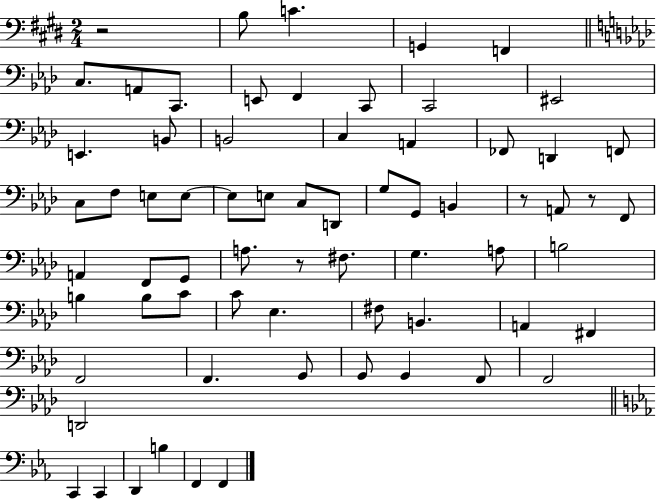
{
  \clef bass
  \numericTimeSignature
  \time 2/4
  \key e \major
  r2 | b8 c'4. | g,4 f,4 | \bar "||" \break \key aes \major c8. a,8 c,8. | e,8 f,4 c,8 | c,2 | eis,2 | \break e,4. b,8 | b,2 | c4 a,4 | fes,8 d,4 f,8 | \break c8 f8 e8 e8~ | e8 e8 c8 d,8 | g8 g,8 b,4 | r8 a,8 r8 f,8 | \break a,4 f,8 g,8 | a8. r8 fis8. | g4. a8 | b2 | \break b4 b8 c'8 | c'8 ees4. | fis8 b,4. | a,4 fis,4 | \break f,2 | f,4. g,8 | g,8 g,4 f,8 | f,2 | \break d,2 | \bar "||" \break \key ees \major c,4 c,4 | d,4 b4 | f,4 f,4 | \bar "|."
}